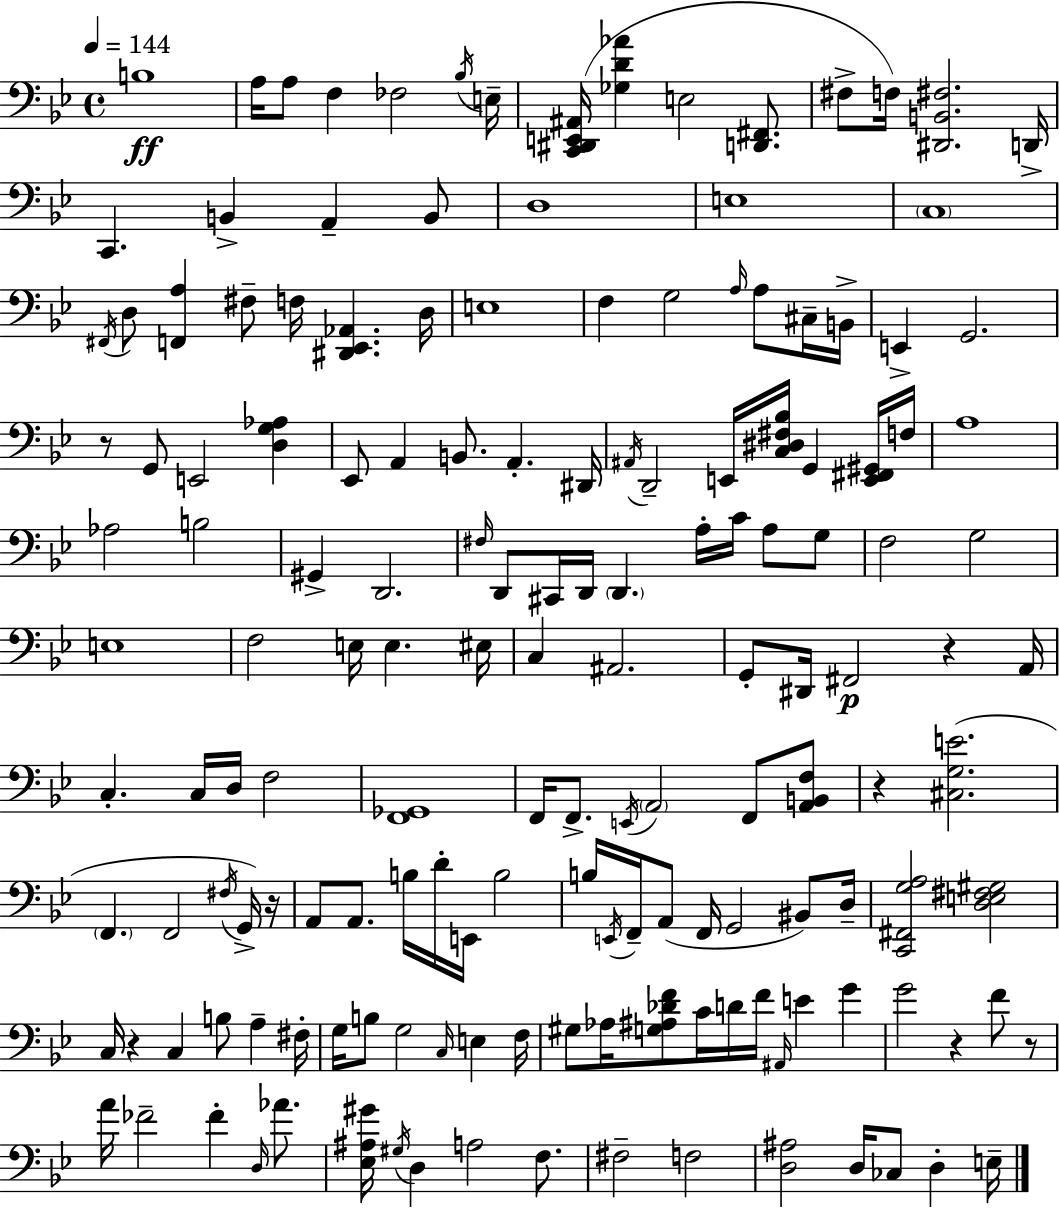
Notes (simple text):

B3/w A3/s A3/e F3/q Fb3/h {Bb3/s} E3/s [C2,D#2,E2,A#2]/s [Gb3,D4,Ab4]/q E3/h [D2,F#2]/e. F#3/e F3/s [D#2,B2,F#3]/h. D2/s C2/q. B2/q A2/q B2/e D3/w E3/w C3/w {F#2/s} D3/e [F2,A3]/q F#3/e F3/s [D#2,Eb2,Ab2]/q. D3/s E3/w F3/q G3/h {A3/s} A3/e C#3/s B2/s E2/q G2/h. R/e G2/e E2/h [D3,G3,Ab3]/q Eb2/e A2/q B2/e. A2/q. D#2/s {A#2/s} D2/h E2/s [C3,D#3,F#3,Bb3]/s G2/q [E2,F#2,G#2]/s F3/s A3/w Ab3/h B3/h G#2/q D2/h. {F#3/s} D2/e C#2/s D2/s D2/q. A3/s C4/s A3/e G3/e F3/h G3/h E3/w F3/h E3/s E3/q. E#3/s C3/q A#2/h. G2/e D#2/s F#2/h R/q A2/s C3/q. C3/s D3/s F3/h [F2,Gb2]/w F2/s F2/e. {E2/s} A2/h F2/e [A2,B2,F3]/e R/q [C#3,G3,E4]/h. F2/q. F2/h {F#3/s} G2/s R/s A2/e A2/e. B3/s D4/s E2/s B3/h B3/s {E2/s} F2/s A2/e F2/s G2/h B#2/e D3/s [C2,F#2,G3,A3]/h [D3,E3,F#3,G#3]/h C3/s R/q C3/q B3/e A3/q F#3/s G3/s B3/e G3/h {C3/s} E3/q F3/s G#3/e Ab3/s [G3,A#3,Db4,F4]/e C4/s D4/s F4/s {A#2/s} E4/q G4/q G4/h R/q F4/e R/e A4/s Fb4/h Fb4/q {D3/s} Ab4/e. [Eb3,A#3,G#4]/s {G#3/s} D3/q A3/h F3/e. F#3/h F3/h [D3,A#3]/h D3/s Cb3/e D3/q E3/s